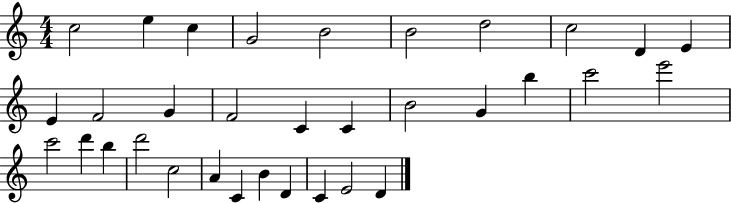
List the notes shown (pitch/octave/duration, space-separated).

C5/h E5/q C5/q G4/h B4/h B4/h D5/h C5/h D4/q E4/q E4/q F4/h G4/q F4/h C4/q C4/q B4/h G4/q B5/q C6/h E6/h C6/h D6/q B5/q D6/h C5/h A4/q C4/q B4/q D4/q C4/q E4/h D4/q